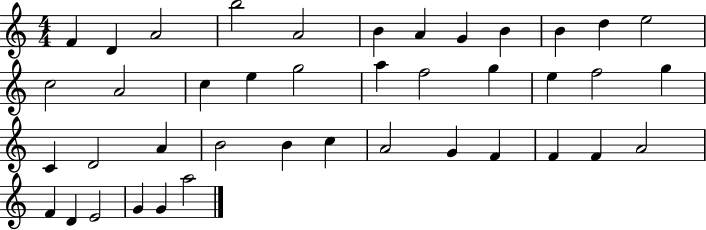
X:1
T:
M:4/4
L:1/8
K:C
F2 D2 A4 | b4 A4 | B2 A2 G2 B2 | B2 d2 e4 |
c4 A4 | c2 e2 g4 | a2 f4 g2 | e2 f4 g2 |
C2 D4 A2 | B4 B2 c2 | A4 G2 F2 | F2 F2 A4 |
F2 D2 E4 | G2 G2 a4 |]